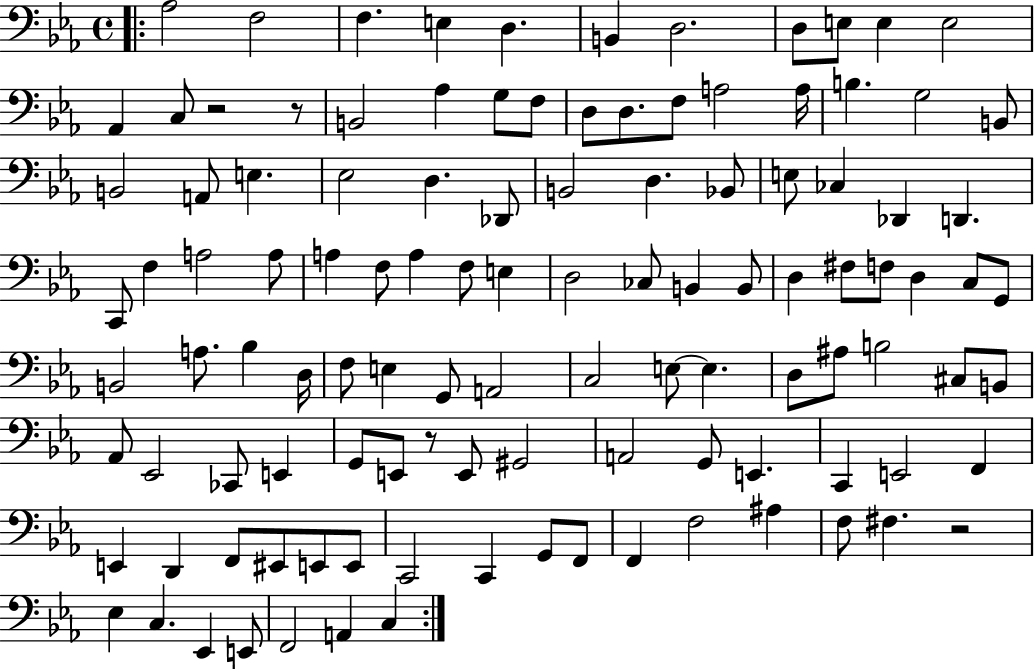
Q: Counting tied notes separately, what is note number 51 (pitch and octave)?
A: B2